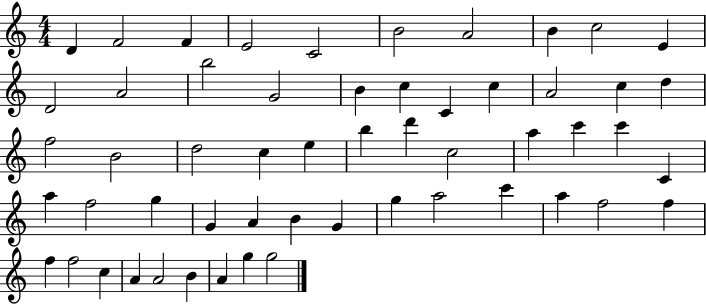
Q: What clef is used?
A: treble